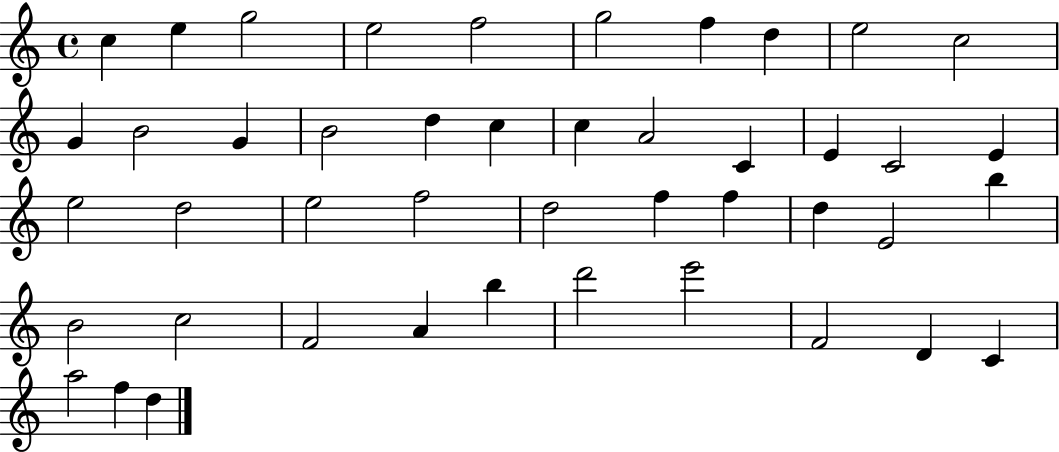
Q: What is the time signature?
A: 4/4